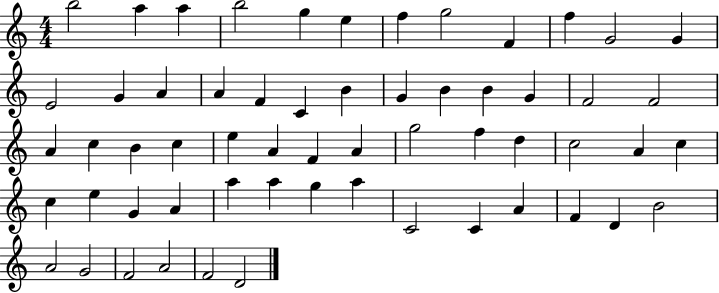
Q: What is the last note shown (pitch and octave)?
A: D4